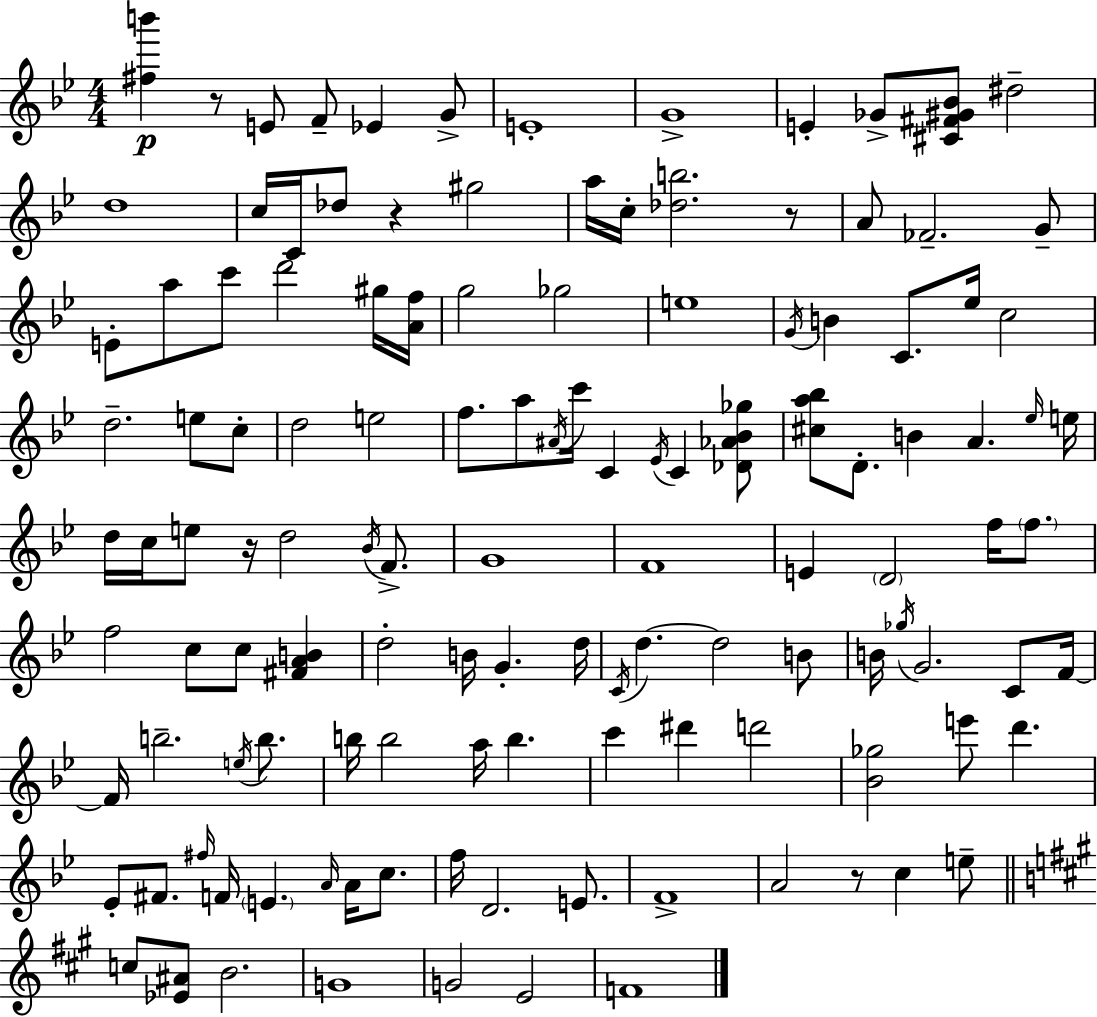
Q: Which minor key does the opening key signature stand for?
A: G minor